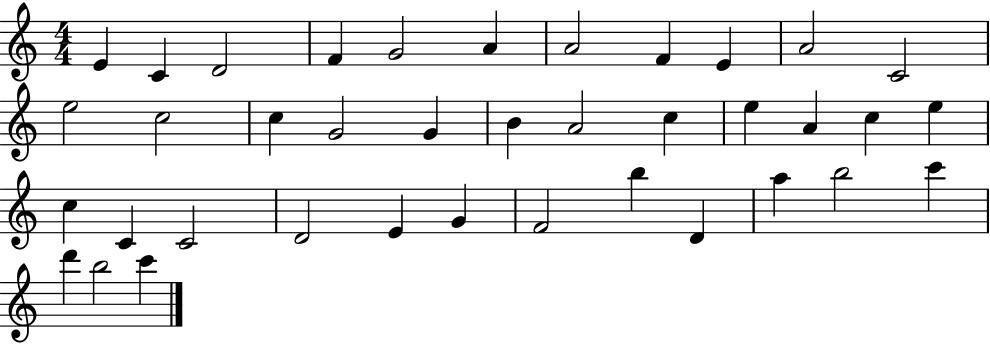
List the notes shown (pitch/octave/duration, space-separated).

E4/q C4/q D4/h F4/q G4/h A4/q A4/h F4/q E4/q A4/h C4/h E5/h C5/h C5/q G4/h G4/q B4/q A4/h C5/q E5/q A4/q C5/q E5/q C5/q C4/q C4/h D4/h E4/q G4/q F4/h B5/q D4/q A5/q B5/h C6/q D6/q B5/h C6/q